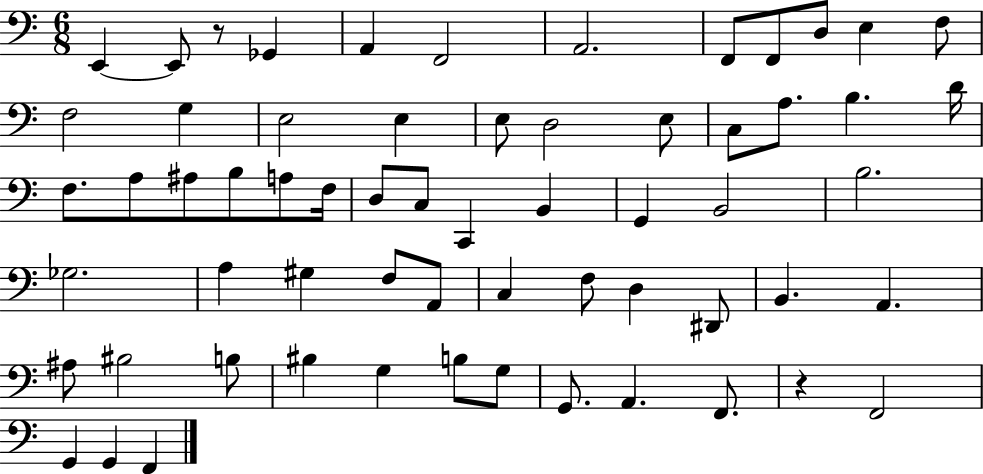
E2/q E2/e R/e Gb2/q A2/q F2/h A2/h. F2/e F2/e D3/e E3/q F3/e F3/h G3/q E3/h E3/q E3/e D3/h E3/e C3/e A3/e. B3/q. D4/s F3/e. A3/e A#3/e B3/e A3/e F3/s D3/e C3/e C2/q B2/q G2/q B2/h B3/h. Gb3/h. A3/q G#3/q F3/e A2/e C3/q F3/e D3/q D#2/e B2/q. A2/q. A#3/e B#3/h B3/e B#3/q G3/q B3/e G3/e G2/e. A2/q. F2/e. R/q F2/h G2/q G2/q F2/q